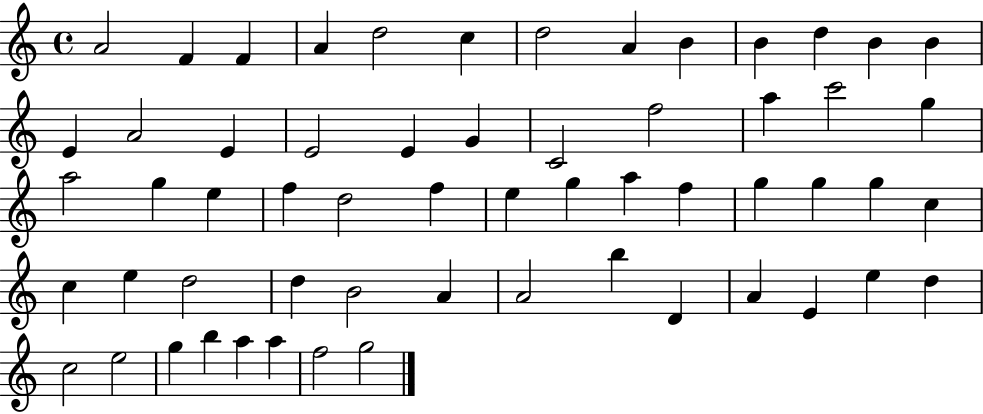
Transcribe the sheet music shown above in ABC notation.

X:1
T:
M:C
L:1/8
K:C
A4 F2 F2 | A2 d4 c2 | d4 A2 B2 | B2 d2 B2 B2 |
E2 A4 E2 | E4 E2 G2 | C4 f4 | a2 c'4 g2 |
a4 g2 e2 | f2 d4 f2 | e2 g2 a2 f2 | g2 g2 g2 c2 |
c2 e2 d4 | d2 B4 A2 | A4 b2 D2 | A2 E2 e2 d2 |
c4 e4 | g2 b2 a2 a2 | f4 g4 |]